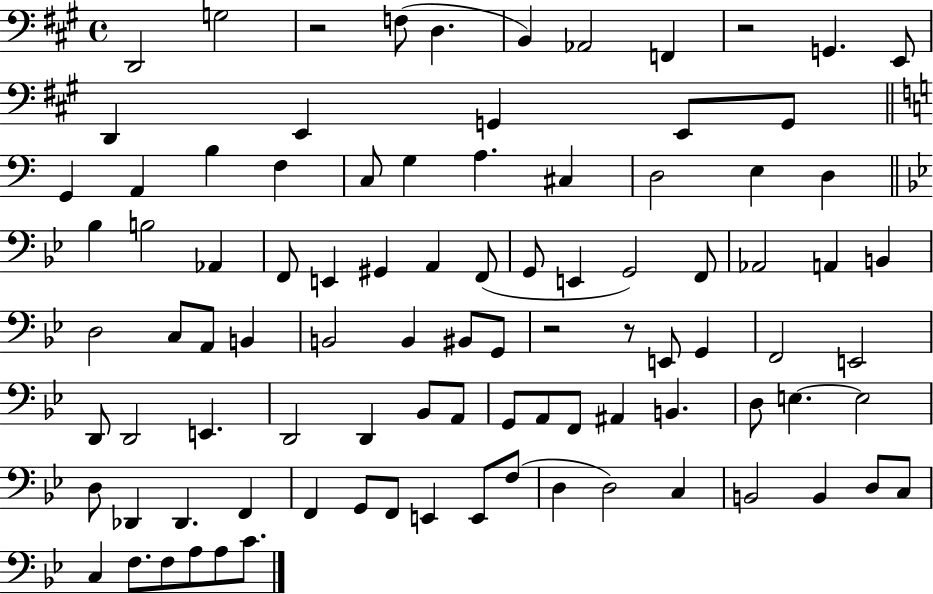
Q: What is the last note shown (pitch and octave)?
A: C4